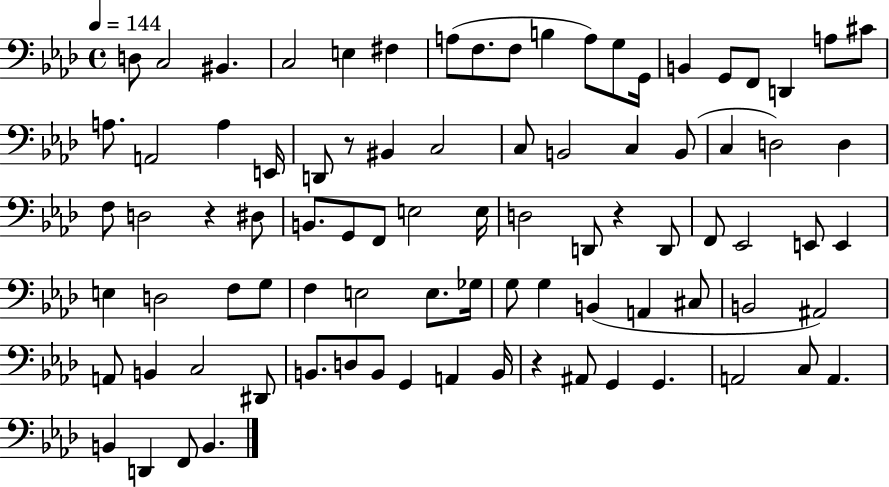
{
  \clef bass
  \time 4/4
  \defaultTimeSignature
  \key aes \major
  \tempo 4 = 144
  d8 c2 bis,4. | c2 e4 fis4 | a8( f8. f8 b4 a8) g8 g,16 | b,4 g,8 f,8 d,4 a8 cis'8 | \break a8. a,2 a4 e,16 | d,8 r8 bis,4 c2 | c8 b,2 c4 b,8( | c4 d2) d4 | \break f8 d2 r4 dis8 | b,8. g,8 f,8 e2 e16 | d2 d,8 r4 d,8 | f,8 ees,2 e,8 e,4 | \break e4 d2 f8 g8 | f4 e2 e8. ges16 | g8 g4 b,4( a,4 cis8 | b,2 ais,2) | \break a,8 b,4 c2 dis,8 | b,8. d8 b,8 g,4 a,4 b,16 | r4 ais,8 g,4 g,4. | a,2 c8 a,4. | \break b,4 d,4 f,8 b,4. | \bar "|."
}